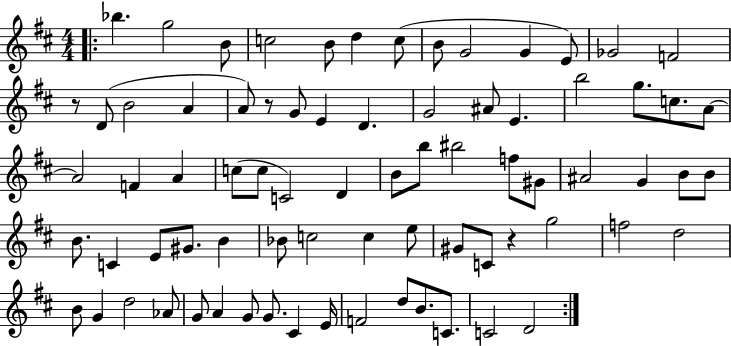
Bb5/q. G5/h B4/e C5/h B4/e D5/q C5/e B4/e G4/h G4/q E4/e Gb4/h F4/h R/e D4/e B4/h A4/q A4/e R/e G4/e E4/q D4/q. G4/h A#4/e E4/q. B5/h G5/e. C5/e. A4/e A4/h F4/q A4/q C5/e C5/e C4/h D4/q B4/e B5/e B#5/h F5/e G#4/e A#4/h G4/q B4/e B4/e B4/e. C4/q E4/e G#4/e. B4/q Bb4/e C5/h C5/q E5/e G#4/e C4/e R/q G5/h F5/h D5/h B4/e G4/q D5/h Ab4/e G4/e A4/q G4/e G4/e. C#4/q E4/s F4/h D5/e B4/e. C4/e. C4/h D4/h